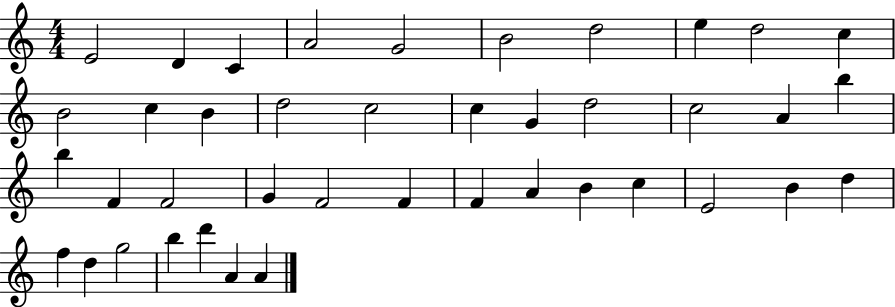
E4/h D4/q C4/q A4/h G4/h B4/h D5/h E5/q D5/h C5/q B4/h C5/q B4/q D5/h C5/h C5/q G4/q D5/h C5/h A4/q B5/q B5/q F4/q F4/h G4/q F4/h F4/q F4/q A4/q B4/q C5/q E4/h B4/q D5/q F5/q D5/q G5/h B5/q D6/q A4/q A4/q